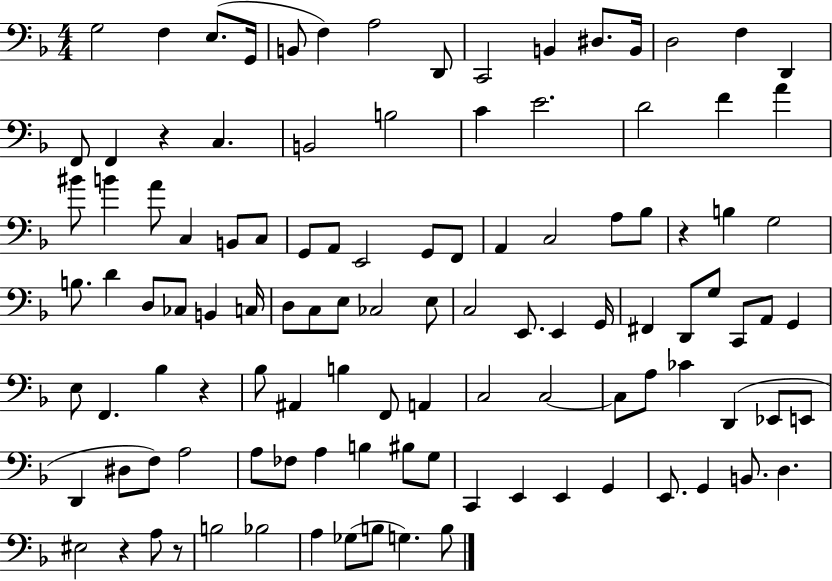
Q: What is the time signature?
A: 4/4